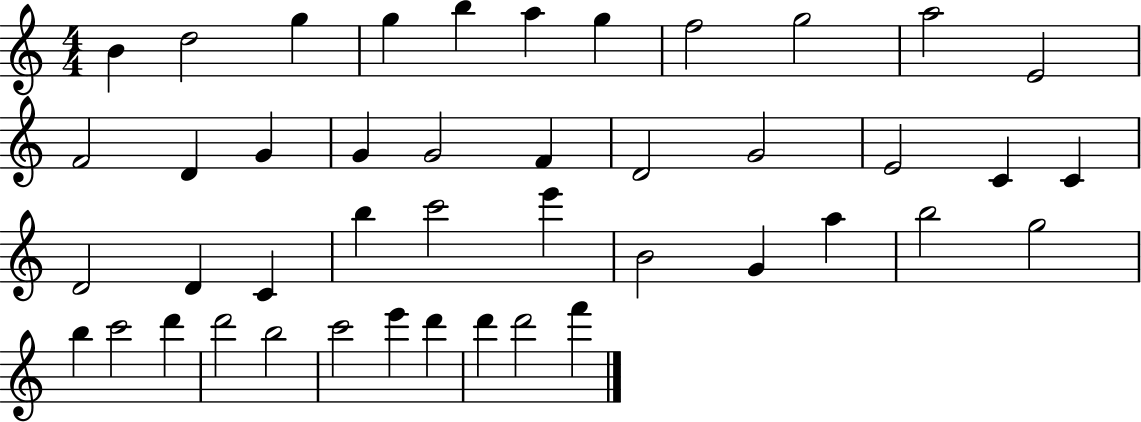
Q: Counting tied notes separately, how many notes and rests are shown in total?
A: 44